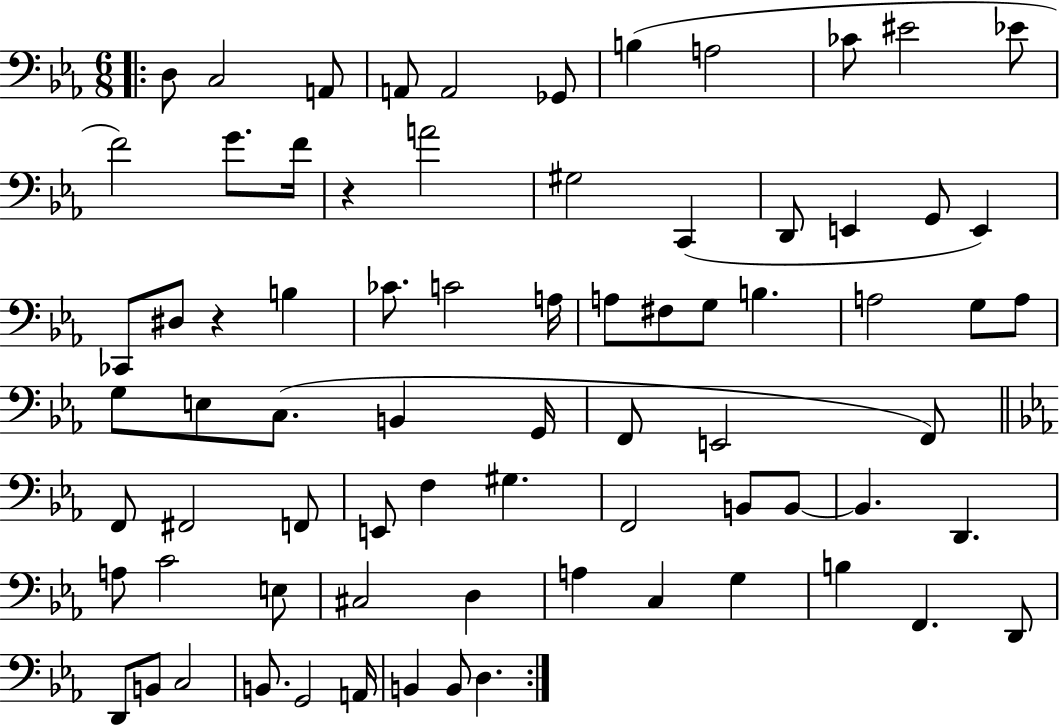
{
  \clef bass
  \numericTimeSignature
  \time 6/8
  \key ees \major
  \repeat volta 2 { \bar ".|:" d8 c2 a,8 | a,8 a,2 ges,8 | b4( a2 | ces'8 eis'2 ees'8 | \break f'2) g'8. f'16 | r4 a'2 | gis2 c,4( | d,8 e,4 g,8 e,4) | \break ces,8 dis8 r4 b4 | ces'8. c'2 a16 | a8 fis8 g8 b4. | a2 g8 a8 | \break g8 e8 c8.( b,4 g,16 | f,8 e,2 f,8) | \bar "||" \break \key ees \major f,8 fis,2 f,8 | e,8 f4 gis4. | f,2 b,8 b,8~ | b,4. d,4. | \break a8 c'2 e8 | cis2 d4 | a4 c4 g4 | b4 f,4. d,8 | \break d,8 b,8 c2 | b,8. g,2 a,16 | b,4 b,8 d4. | }
}